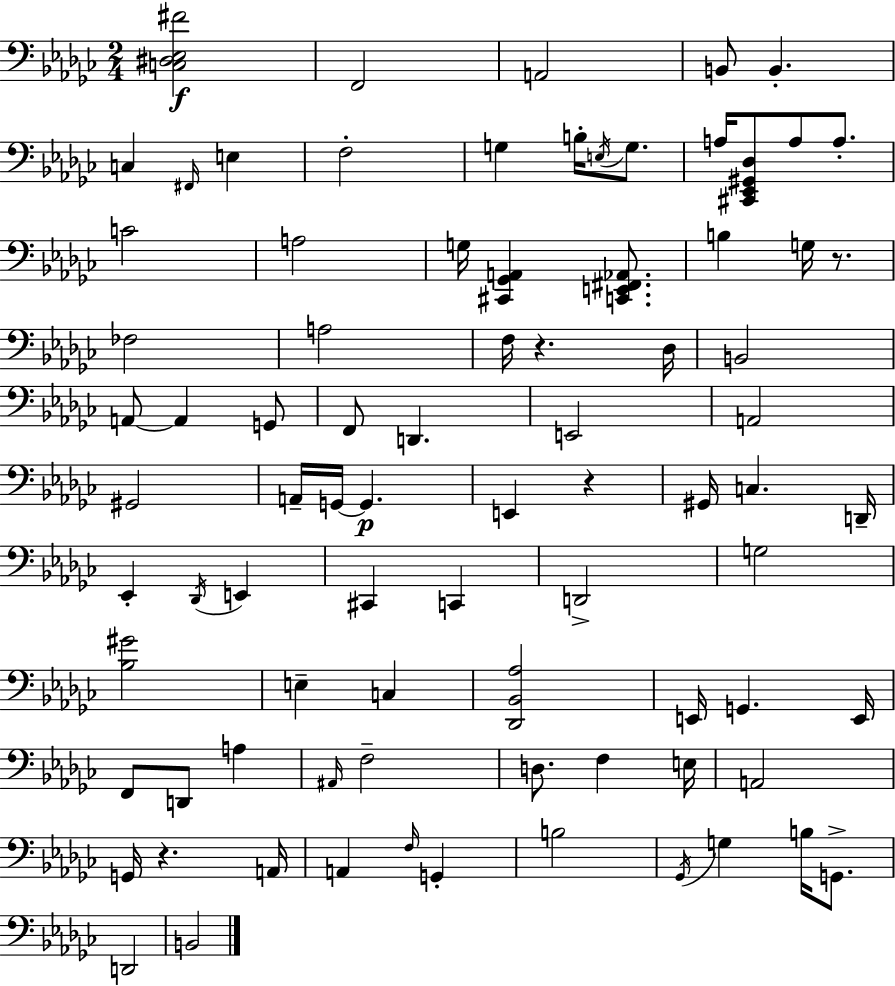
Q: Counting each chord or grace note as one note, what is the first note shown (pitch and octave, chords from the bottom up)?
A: [C3,D#3,Eb3,F#4]